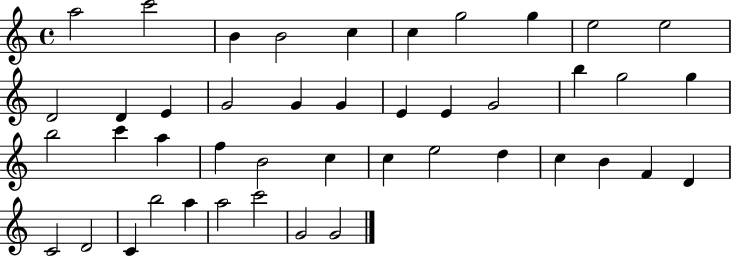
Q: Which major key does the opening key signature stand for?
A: C major